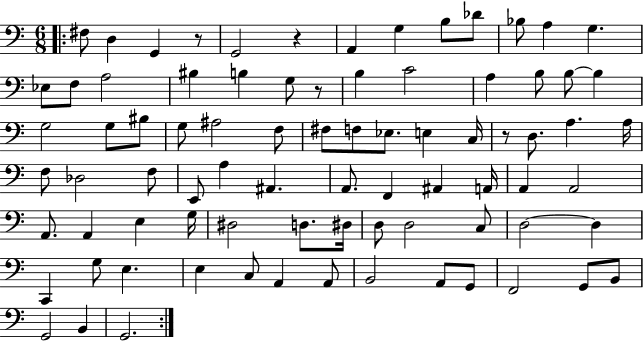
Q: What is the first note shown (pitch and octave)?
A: F#3